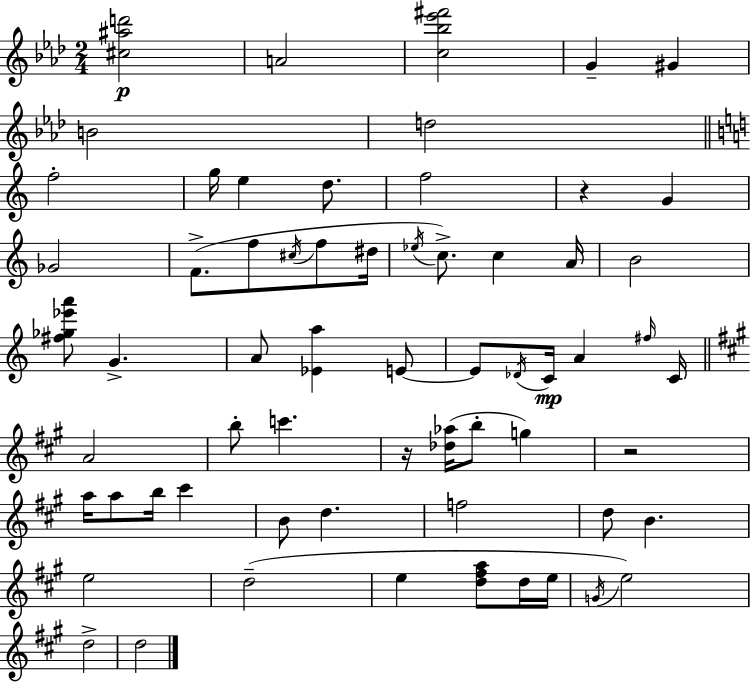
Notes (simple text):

[C#5,A#5,D6]/h A4/h [C5,Bb5,Eb6,F#6]/h G4/q G#4/q B4/h D5/h F5/h G5/s E5/q D5/e. F5/h R/q G4/q Gb4/h F4/e. F5/e {C#5/s} F5/e D#5/s {Eb5/s} C5/e. C5/q A4/s B4/h [F#5,Gb5,Eb6,A6]/e G4/q. A4/e [Eb4,A5]/q E4/e E4/e {Db4/s} C4/s A4/q {F#5/s} C4/s A4/h B5/e C6/q. R/s [Db5,Ab5]/s B5/e G5/q R/h A5/s A5/e B5/s C#6/q B4/e D5/q. F5/h D5/e B4/q. E5/h D5/h E5/q [D5,F#5,A5]/e D5/s E5/s {G4/s} E5/h D5/h D5/h